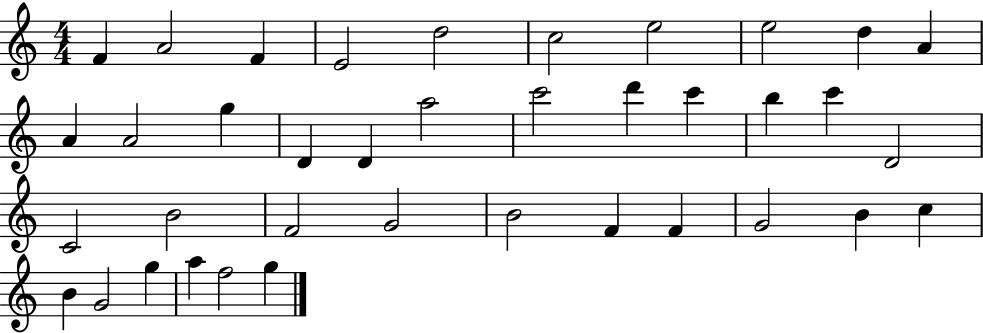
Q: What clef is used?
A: treble